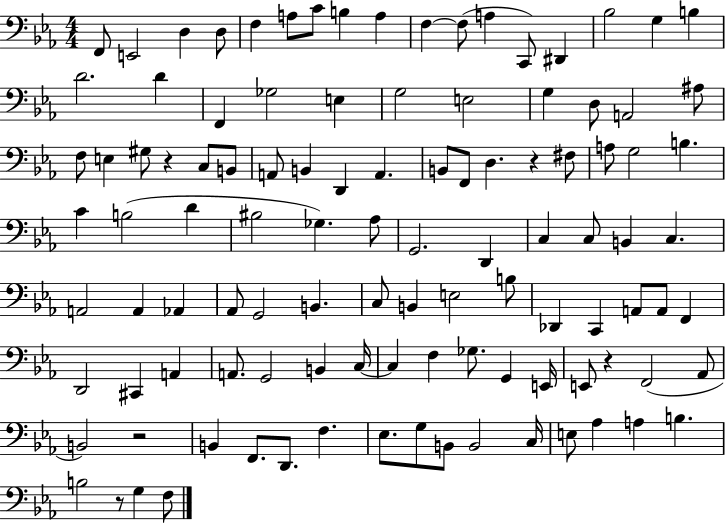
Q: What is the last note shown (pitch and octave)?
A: F3